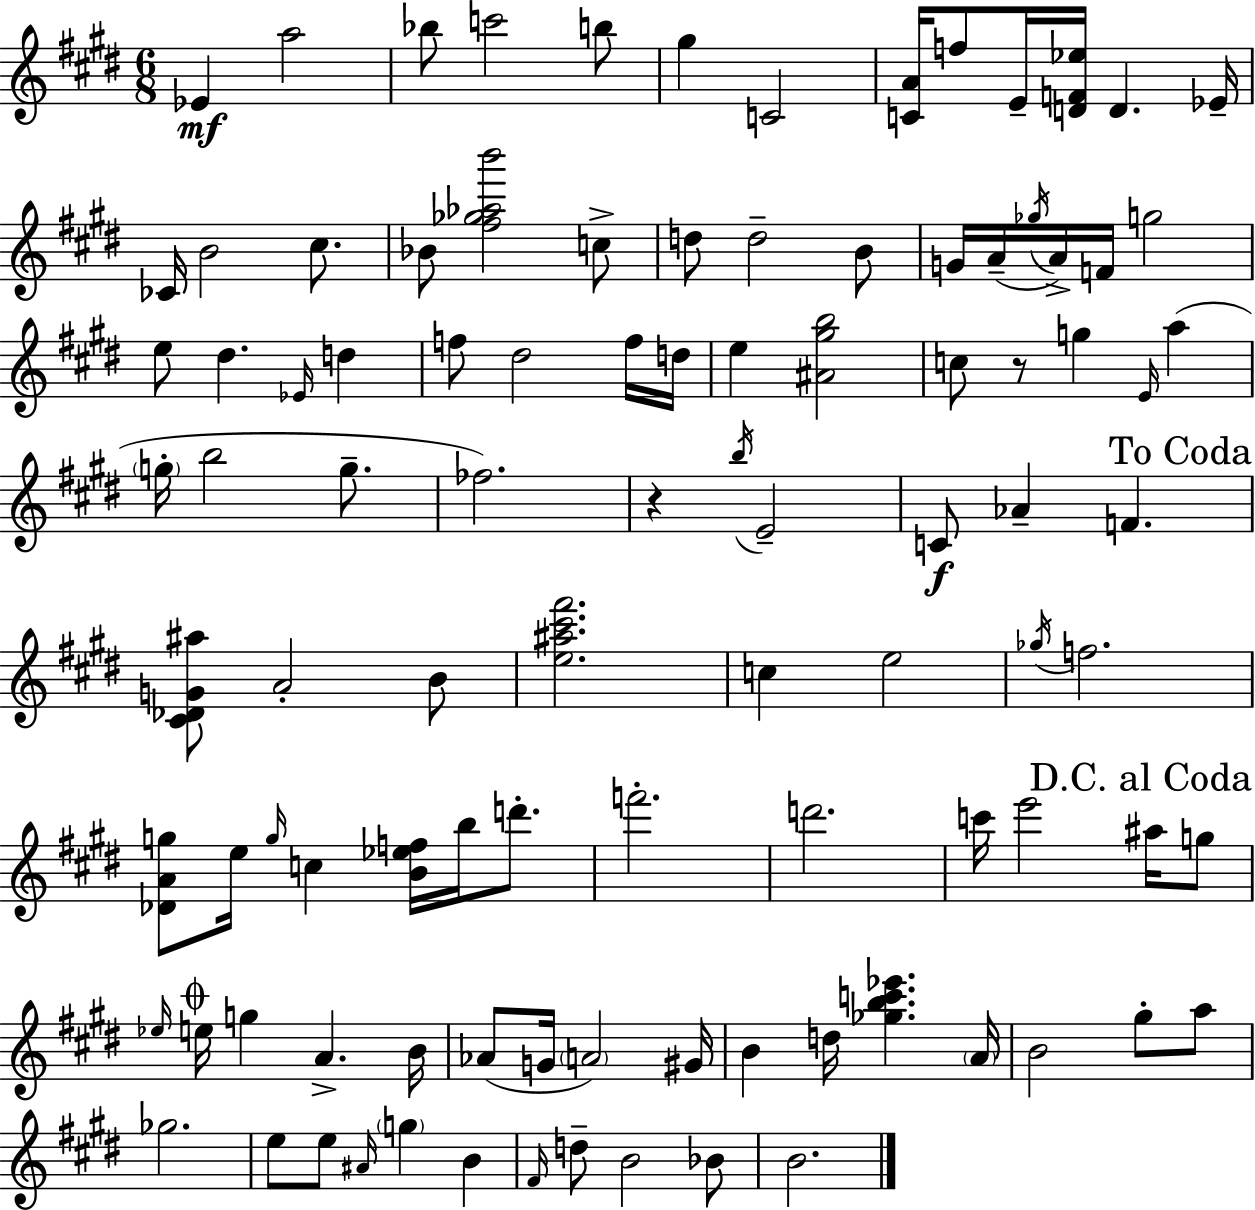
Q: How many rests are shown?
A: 2